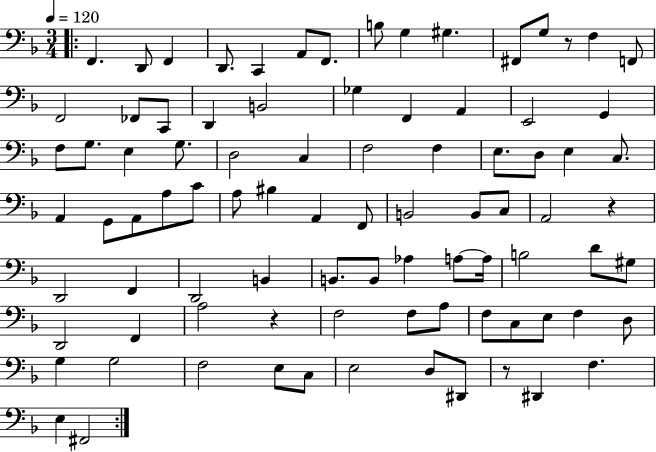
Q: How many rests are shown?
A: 4